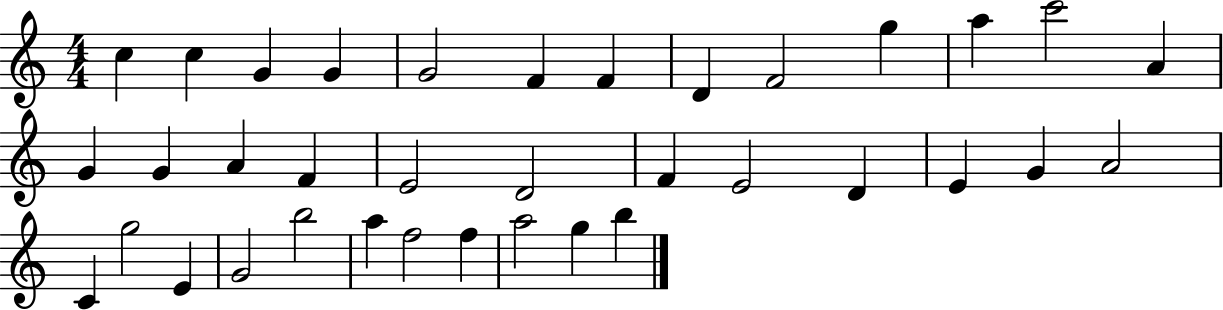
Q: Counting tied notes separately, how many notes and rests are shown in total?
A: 36